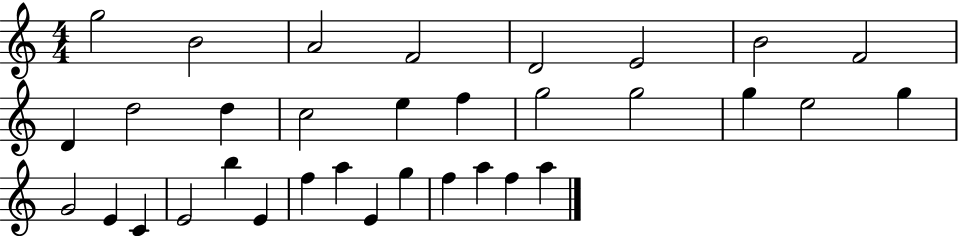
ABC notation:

X:1
T:
M:4/4
L:1/8
K:C
g4 B4 | A4 F4 | D4 E4 | B4 F4 |
D2 d4 d2 | c4 e2 f2 | g4 g4 | g2 e4 g2 |
G4 E2 C2 | E4 b2 E2 | f2 a2 E2 g2 | f2 a2 f2 a2 |]